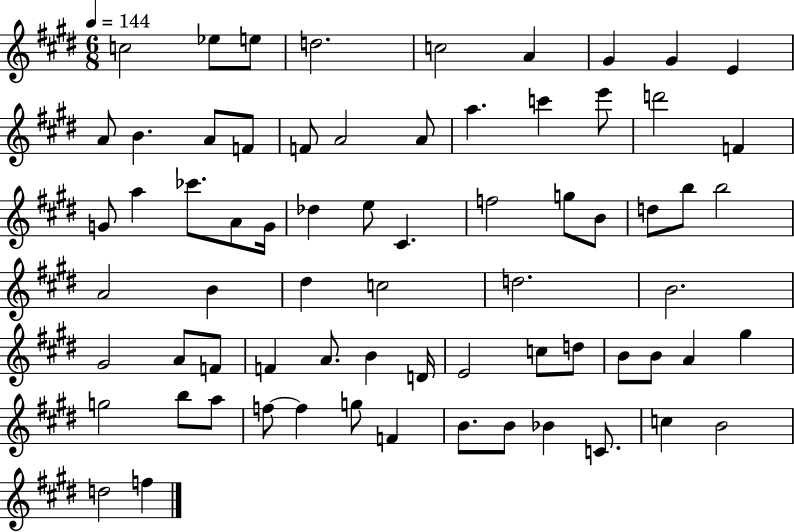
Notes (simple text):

C5/h Eb5/e E5/e D5/h. C5/h A4/q G#4/q G#4/q E4/q A4/e B4/q. A4/e F4/e F4/e A4/h A4/e A5/q. C6/q E6/e D6/h F4/q G4/e A5/q Cb6/e. A4/e G4/s Db5/q E5/e C#4/q. F5/h G5/e B4/e D5/e B5/e B5/h A4/h B4/q D#5/q C5/h D5/h. B4/h. G#4/h A4/e F4/e F4/q A4/e. B4/q D4/s E4/h C5/e D5/e B4/e B4/e A4/q G#5/q G5/h B5/e A5/e F5/e F5/q G5/e F4/q B4/e. B4/e Bb4/q C4/e. C5/q B4/h D5/h F5/q